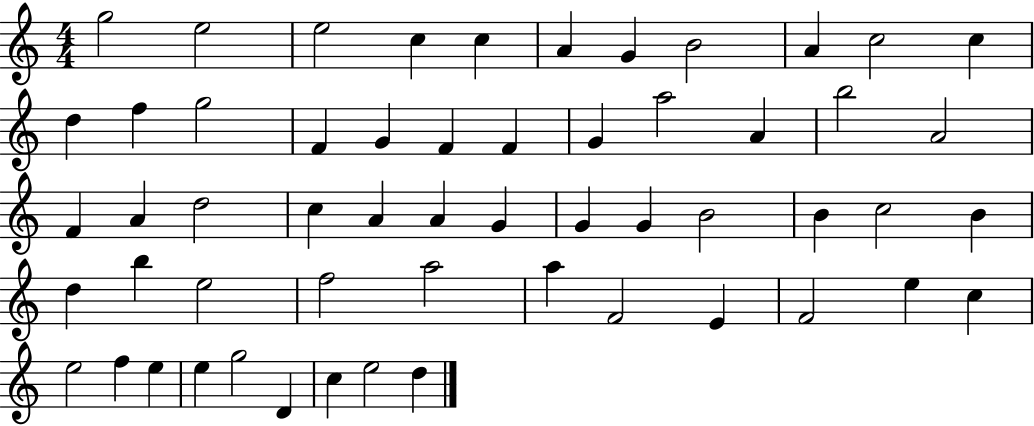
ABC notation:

X:1
T:
M:4/4
L:1/8
K:C
g4 e4 | e4 c2 c2 | A2 G2 B4 | A2 c4 c2 |
d2 f2 g4 | F2 G2 F2 F2 | G2 a4 A2 | b4 A4 |
F2 A2 d4 | c2 A2 A2 G2 | G2 G2 B4 | B2 c4 B2 |
d2 b2 e4 | f4 a4 | a2 F4 E2 | F4 e2 c2 |
e4 f2 e2 | e2 g4 D2 | c2 e4 d2 |]